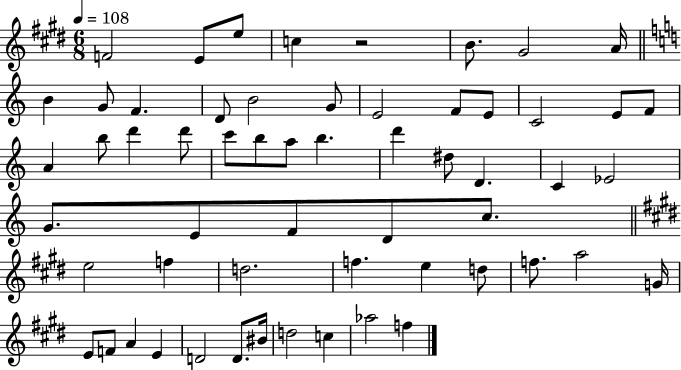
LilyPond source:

{
  \clef treble
  \numericTimeSignature
  \time 6/8
  \key e \major
  \tempo 4 = 108
  f'2 e'8 e''8 | c''4 r2 | b'8. gis'2 a'16 | \bar "||" \break \key c \major b'4 g'8 f'4. | d'8 b'2 g'8 | e'2 f'8 e'8 | c'2 e'8 f'8 | \break a'4 b''8 d'''4 d'''8 | c'''8 b''8 a''8 b''4. | d'''4 dis''8 d'4. | c'4 ees'2 | \break g'8. e'8 f'8 d'8 c''8. | \bar "||" \break \key e \major e''2 f''4 | d''2. | f''4. e''4 d''8 | f''8. a''2 g'16 | \break e'8 f'8 a'4 e'4 | d'2 d'8. bis'16 | d''2 c''4 | aes''2 f''4 | \break \bar "|."
}